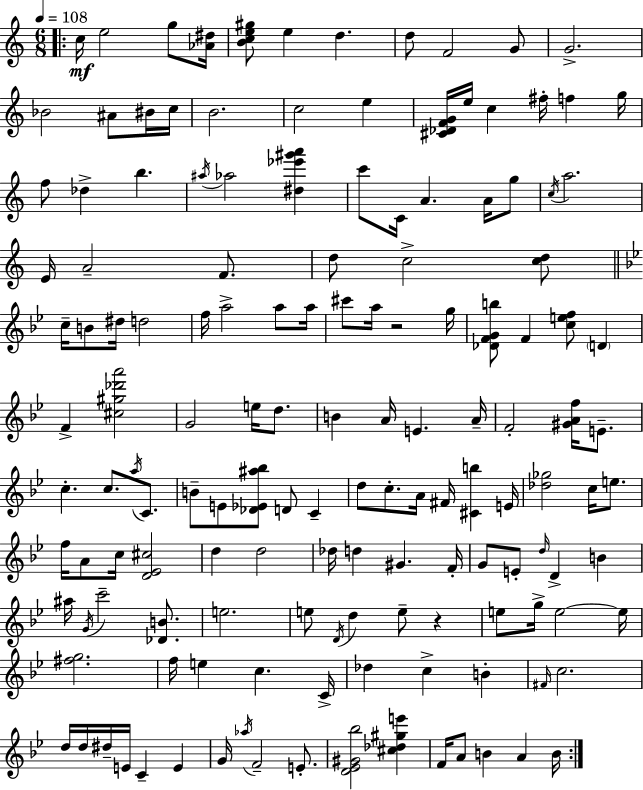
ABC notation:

X:1
T:
M:6/8
L:1/8
Q:1/4=108
K:C
|: !mf!c/2 e4 g [_A^d]/2 | [Bce^g] e2 d3 | d F4 G | !accent!G6 |
_B4 ^A ^B/2 c/2 | B6 | c4 e2 | [^C_DFG]/2 e/2 =c2 .^f/2 =f2 g/2 |
f !accent!_d2 b3 | {/^a/2} _a4 [^d_e'^g'=a']2 | c' C/2 A3 A/2 g | {/c/2} a6 |
E/2 !tenuto!A4 F3/2 | d !accent!c4 [cd] ||
K:Gm
!tenuto!c/2 =B ^d/2 =d4 | f/2 !accent!a4 a a/2 | ^c' a/2 z4 g/2 | [_DFG=b] F2 [c=ef] =D2 |
!accent!F2 [^c^g_d'a']4 | G4 =e/2 d3/2 | =B2 A/2 =E3 !tenuto!A/2 | .F4 [^GAf]/2 !tenuto!=E3/2 |
.c3 c3/2 {/a/2} C3/2 | !tenuto!=B =E [_D_E^a_b] =D !tenuto!C2 | d .c3/2 A/2 ^F/2 [^C=b]2 =E/2 | [_d_g]4 c/2 =e3/2 |
f/2 A c/2 [DE^c]4 | d2 d4 | _d/2 =d2 ^G3 .F/2 | G .=E {d/2} !accent!D2 =B2 |
^a/2 {/G/2} !tenuto!c'4 [_D=B]3/2 | =e6 | =e {/D/2} d2 !tenuto!=e z2 | =e !accent!g/2 =e4- =e/2 |
[^fg]6 | f/2 =e2 c3 !accent!C/2 | _d2 !accent!c2 .=B2 | {^F/2} c6 |
d/2 d/2 !tenuto!^d/2 =E/2 !tenuto!C2 =E2 | G/2 {/_a/2} !tenuto!F4 .=E3/2 | [DE^Gb]4 [^c_d^g=e']2 | F/2 A =B2 A2 =B/2 :|